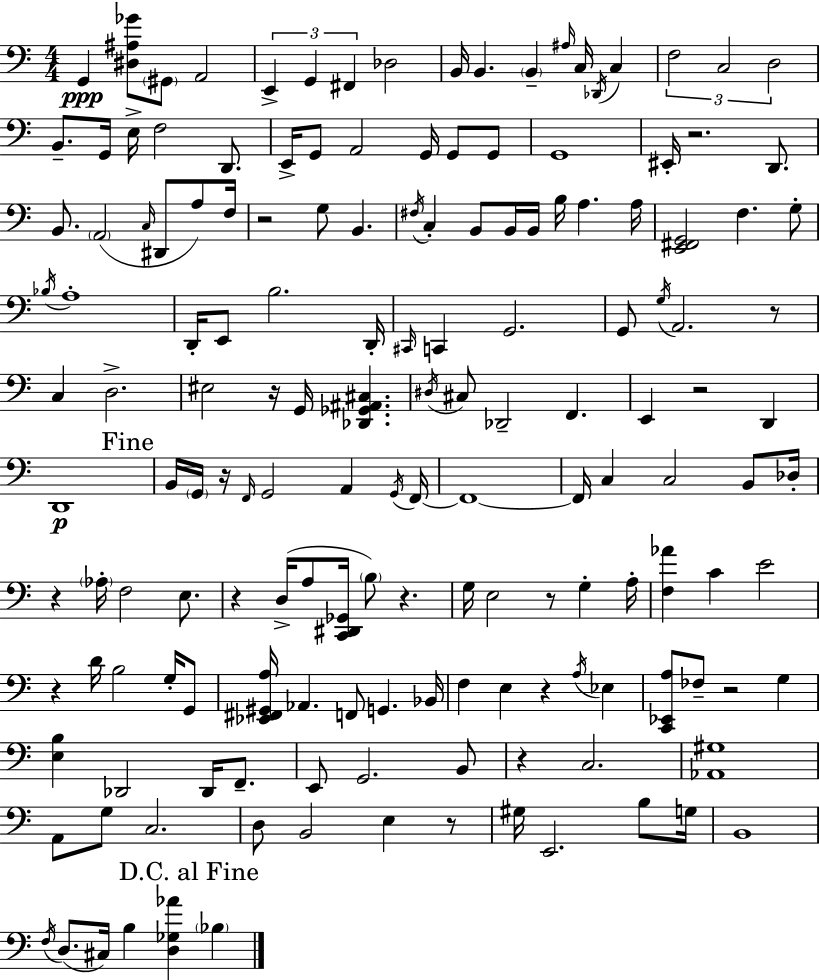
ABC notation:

X:1
T:
M:4/4
L:1/8
K:Am clef=bass
!ppp!G,,2 [^D,^A,_G] ^G,, =A,,4 | (3!accent!E,,2 G,,2 ^F,,2 _D,4 | B,,/2 B,,3 !tenuto!B,,2 {^A,/2} C,/2 {/_D,,/2} C,2 | (3F,4 C,4 D,4 |
!tenuto!B,,3/2 G,,/2 !accent!E,/2 F,4 D,,3/2 | !accent!E,,/2 G,, A,,4 G,,/2 G,, G,, | G,,8 | .^E,,/2 z6 D,,3/2 |
B,,3/2 (A,,4 {C,/2} ^D,, A,) F,/2 | z4 G, B,,3 | {/^F,/2} .C,2 B,, B,,/2 B,,/2 B,/2 A,3 A,/2 | [E,,^F,,G,,]4 =F,3 .G, |
{/_B,/2} .A,8 | .D,,/2 E,, B,6 .D,,/2 | {^C,,/2} =C,,2 G,,6 | G,, {/G,/2} A,,6 z |
C,2 !accent!D,6 | ^E,4 z/2 G,,/2 [_D,,_G,,^A,,^C,]3 | {/^D,/2} ^C, !tenuto!_D,,4 F,,3 | E,,2 z4 D,,2 |
!p!D,,8 "^Fine"| B,,/2 G,,/2 z/2 {F,,/2} G,,4 A,,2 {/G,,/2} F,,/2- | F,,8- | F,,/2 C,2 C,4 B,, ._D,/2 |
z2 ._A,/2 F,4 E,3/2 | z2 (!accent!D,/2 A, [C,,^D,,_G,,]/2 B,) z3 | G,/2 E,4 z .G,2 .A,/2 | [F,_A]2 C2 E4 |
z2 D/2 B,4 .G,/2 G,, | [_E,,^F,,^G,,A,]/2 _A,,3 =F,, =G,,3 _B,,/2 | F,2 E,2 z2 {/A,/2} _E,2 | [C,,_E,,A,] !tenuto!_F, z4 G,2 |
[E,B,]2 _D,,4 _D,,/2 !tenuto!F,,3/2 | E,, G,,6 B,, | z2 C,6 | [_A,,^G,]8 |
A,, G, C,6 | D, B,,4 E,2 z | ^G,/2 E,,6 B, =G,/2 | B,,8 |
{/F,/2} (D,3/2 ^C,/2) B,2 [D,_G,_A]2 _B,2 "^D.C. al Fine"|]